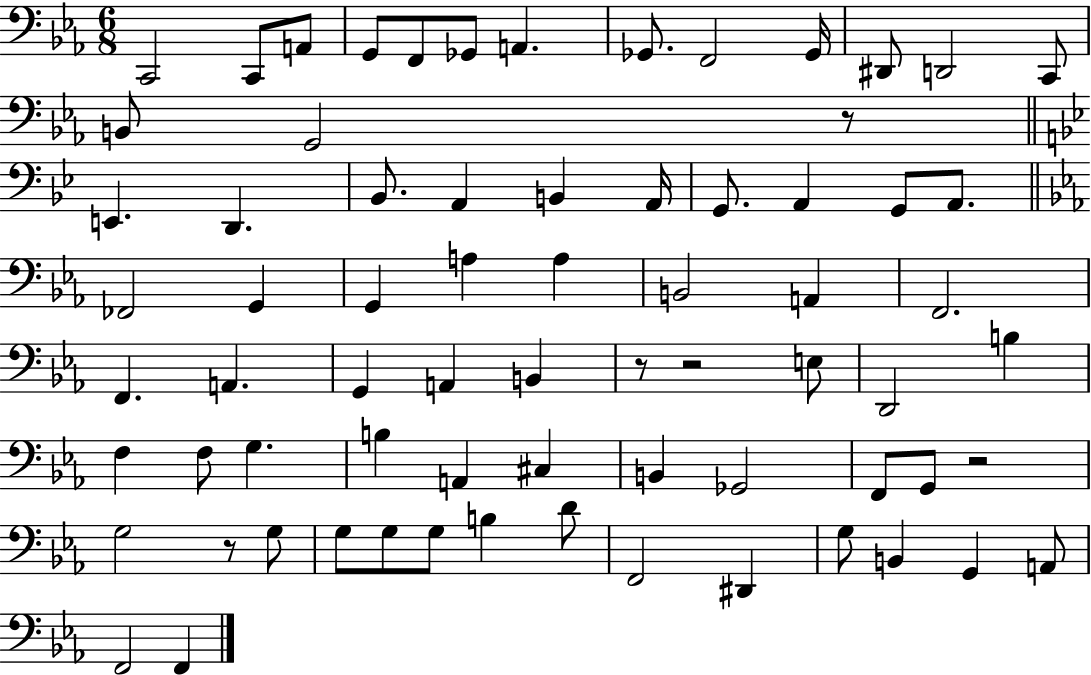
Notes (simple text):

C2/h C2/e A2/e G2/e F2/e Gb2/e A2/q. Gb2/e. F2/h Gb2/s D#2/e D2/h C2/e B2/e G2/h R/e E2/q. D2/q. Bb2/e. A2/q B2/q A2/s G2/e. A2/q G2/e A2/e. Fb2/h G2/q G2/q A3/q A3/q B2/h A2/q F2/h. F2/q. A2/q. G2/q A2/q B2/q R/e R/h E3/e D2/h B3/q F3/q F3/e G3/q. B3/q A2/q C#3/q B2/q Gb2/h F2/e G2/e R/h G3/h R/e G3/e G3/e G3/e G3/e B3/q D4/e F2/h D#2/q G3/e B2/q G2/q A2/e F2/h F2/q